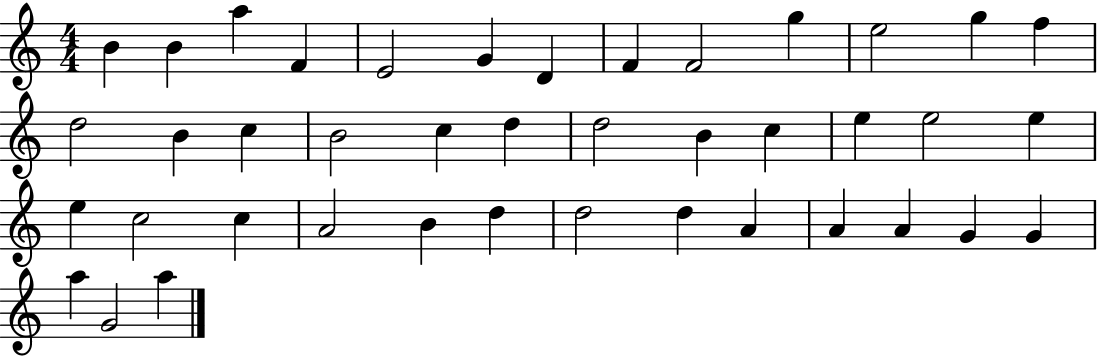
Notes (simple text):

B4/q B4/q A5/q F4/q E4/h G4/q D4/q F4/q F4/h G5/q E5/h G5/q F5/q D5/h B4/q C5/q B4/h C5/q D5/q D5/h B4/q C5/q E5/q E5/h E5/q E5/q C5/h C5/q A4/h B4/q D5/q D5/h D5/q A4/q A4/q A4/q G4/q G4/q A5/q G4/h A5/q